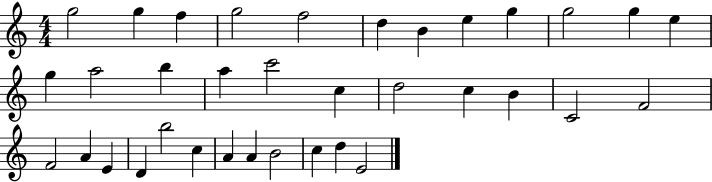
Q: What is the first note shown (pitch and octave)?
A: G5